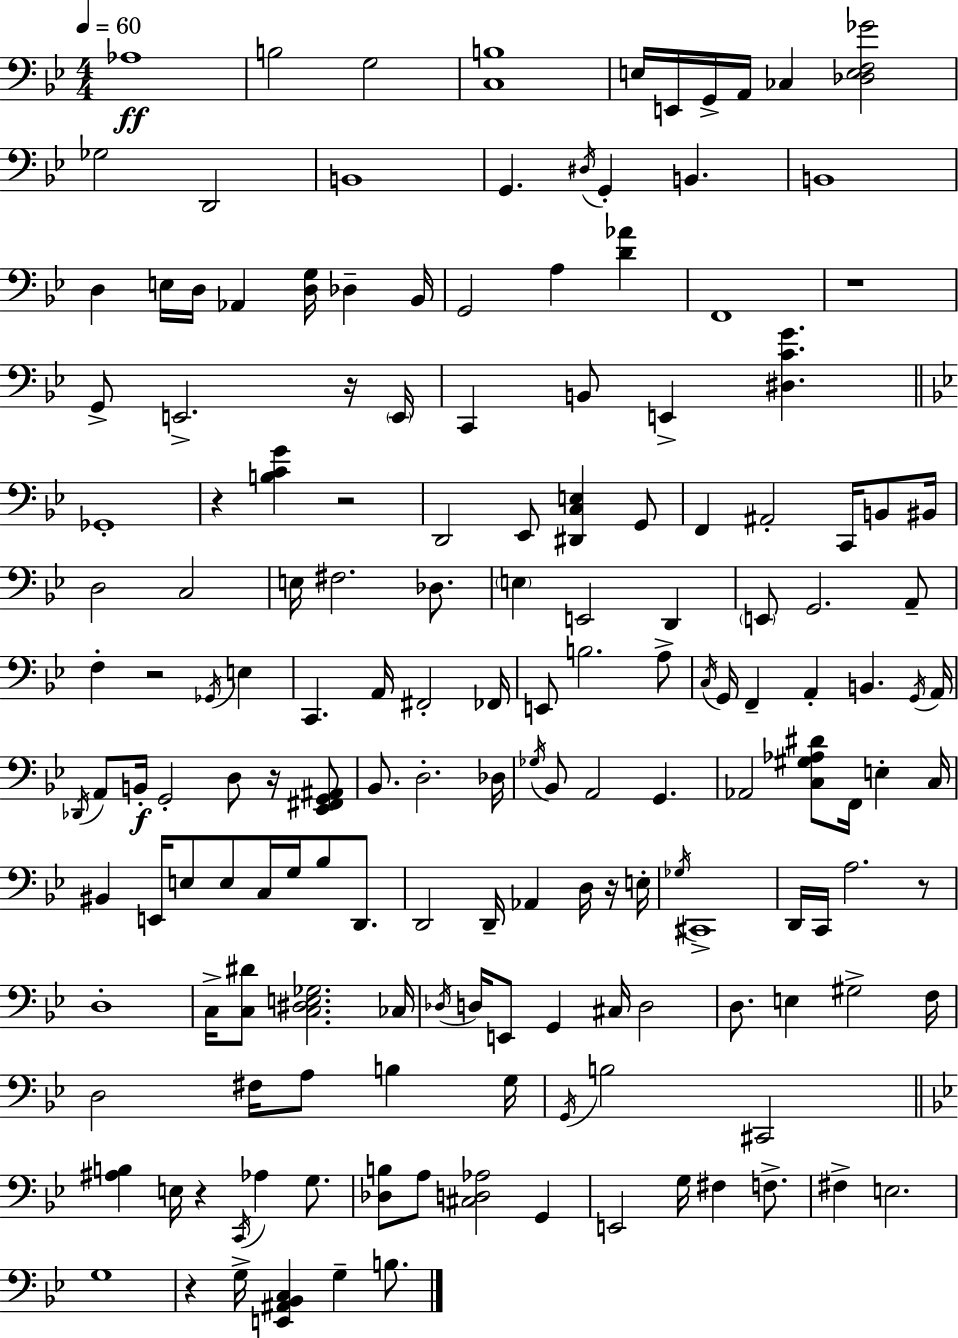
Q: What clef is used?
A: bass